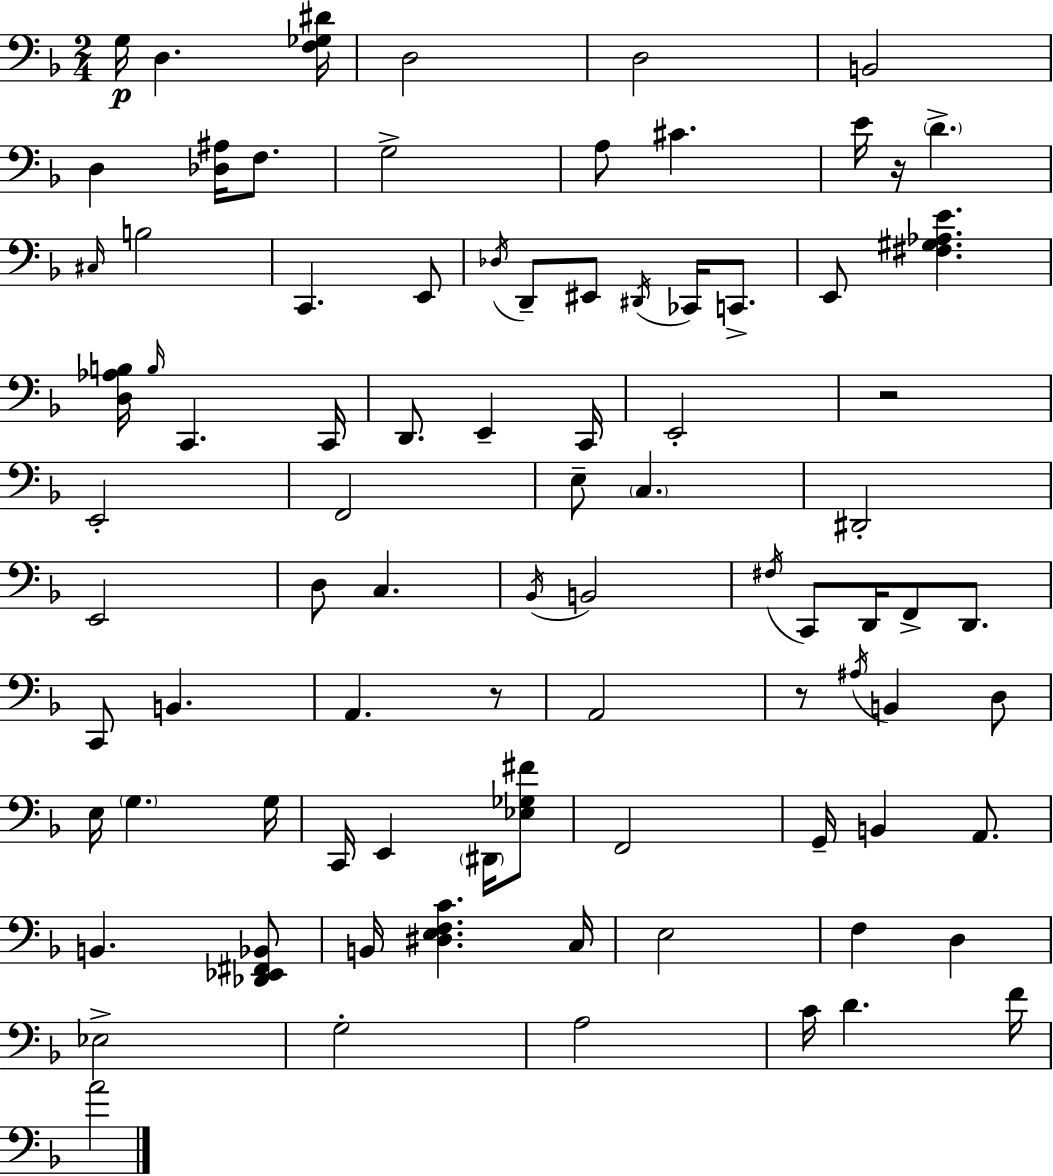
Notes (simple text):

G3/s D3/q. [F3,Gb3,D#4]/s D3/h D3/h B2/h D3/q [Db3,A#3]/s F3/e. G3/h A3/e C#4/q. E4/s R/s D4/q. {C#3/s} B3/h C2/q. E2/e {Db3/s} D2/e E#2/e {D#2/s} Cb2/s C2/e. E2/e [F#3,G#3,Ab3,E4]/q. [D3,Ab3,B3]/s {B3/s} C2/q. C2/s D2/e. E2/q C2/s E2/h R/h E2/h F2/h E3/e C3/q. D#2/h E2/h D3/e C3/q. {Bb2/s} B2/h {F#3/s} C2/e D2/s F2/e D2/e. C2/e B2/q. A2/q. R/e A2/h R/e {A#3/s} B2/q D3/e E3/s G3/q. G3/s C2/s E2/q D#2/s [Eb3,Gb3,F#4]/e F2/h G2/s B2/q A2/e. B2/q. [Db2,Eb2,F#2,Bb2]/e B2/s [D#3,E3,F3,C4]/q. C3/s E3/h F3/q D3/q Eb3/h G3/h A3/h C4/s D4/q. F4/s A4/h